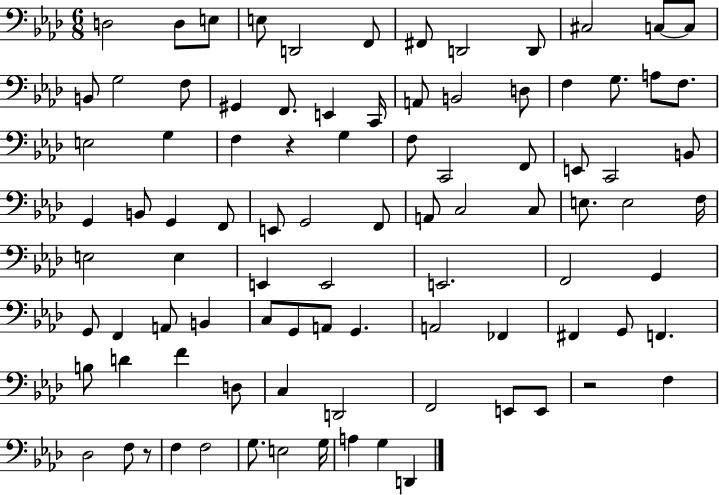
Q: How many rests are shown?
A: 3